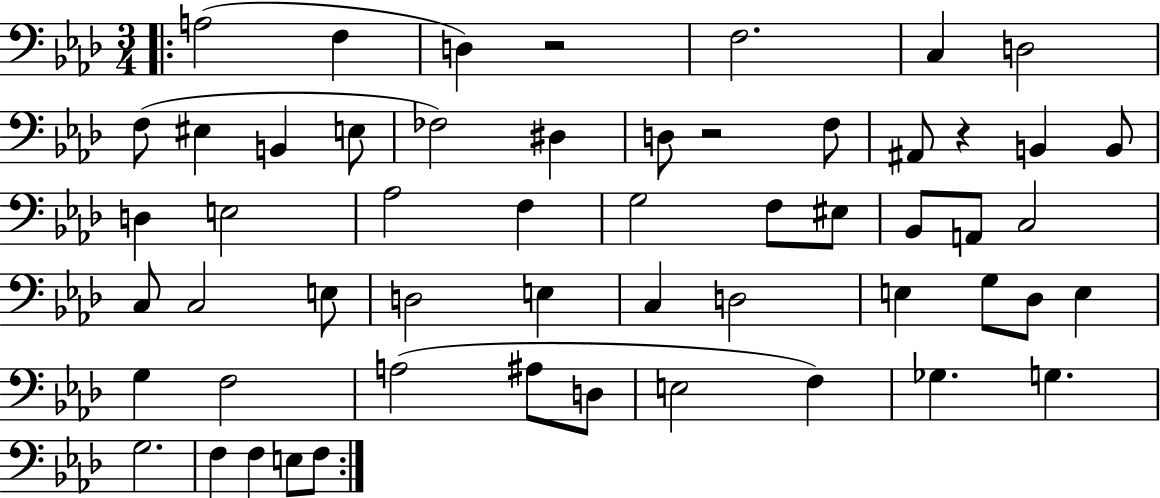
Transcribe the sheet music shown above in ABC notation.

X:1
T:
M:3/4
L:1/8
K:Ab clef=bass
|: (=A,4 F,2 | =D,2) z4 | F,6 | C,2 =D,4 |
(F, ^E,2 =B,,2 =E, | _F,4) ^D,2 | =D, z4 F, | ^A,, z2 =B,,2 =B,, |
=D,2 =E,4 | A,4 F,2 | G,4 F, ^E, | B,, =A,, C,4 |
C, C,4 =E, | =D,4 =E,2 | C,2 =D,4 | =E,2 G, D, =E,2 |
G,2 F,4 | (=A,4 ^A, =D, | =E,4 F,2) | _G,3 =G,3 |
G,6 | F,2 F,2 =E, F, :|